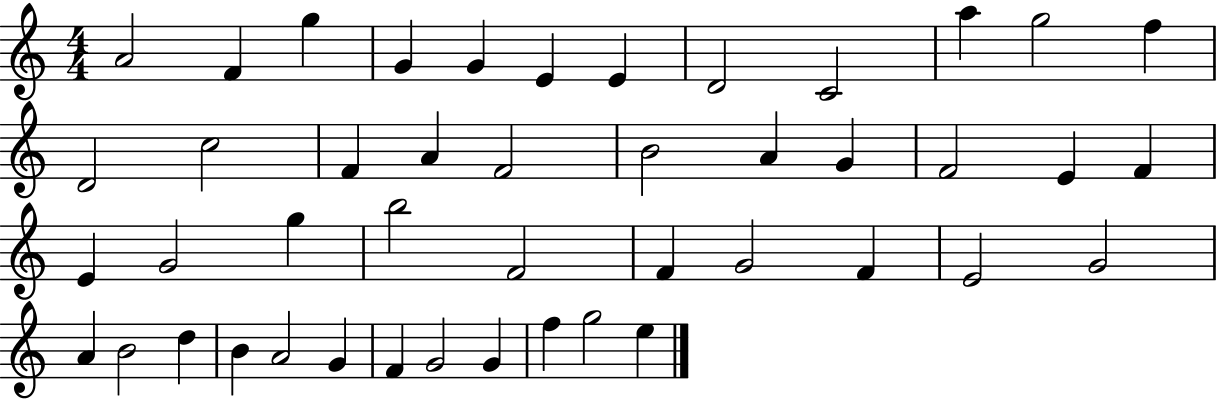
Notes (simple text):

A4/h F4/q G5/q G4/q G4/q E4/q E4/q D4/h C4/h A5/q G5/h F5/q D4/h C5/h F4/q A4/q F4/h B4/h A4/q G4/q F4/h E4/q F4/q E4/q G4/h G5/q B5/h F4/h F4/q G4/h F4/q E4/h G4/h A4/q B4/h D5/q B4/q A4/h G4/q F4/q G4/h G4/q F5/q G5/h E5/q